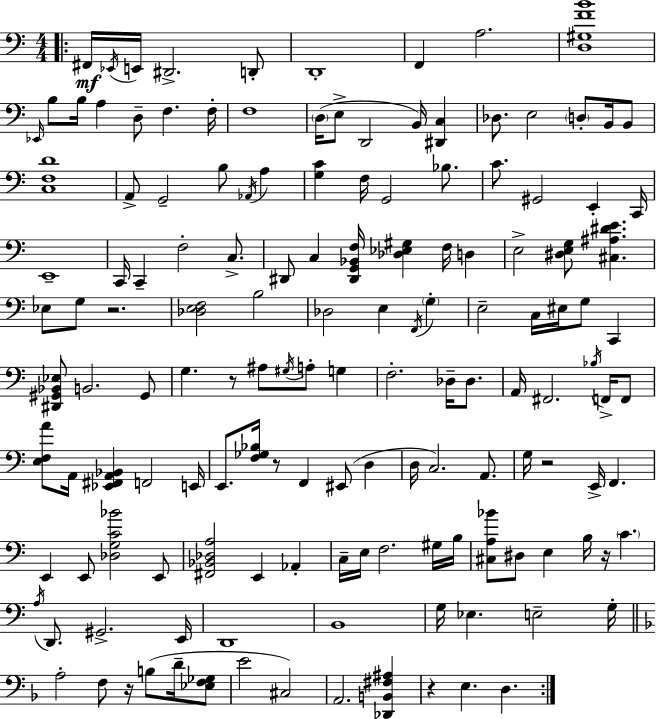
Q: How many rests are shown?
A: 7